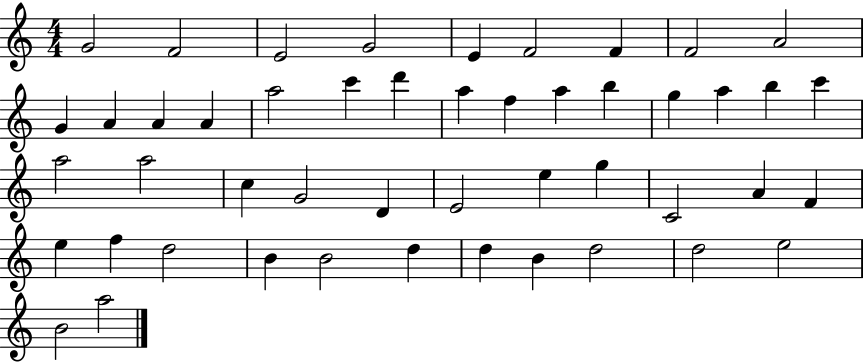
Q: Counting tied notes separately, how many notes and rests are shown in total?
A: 48